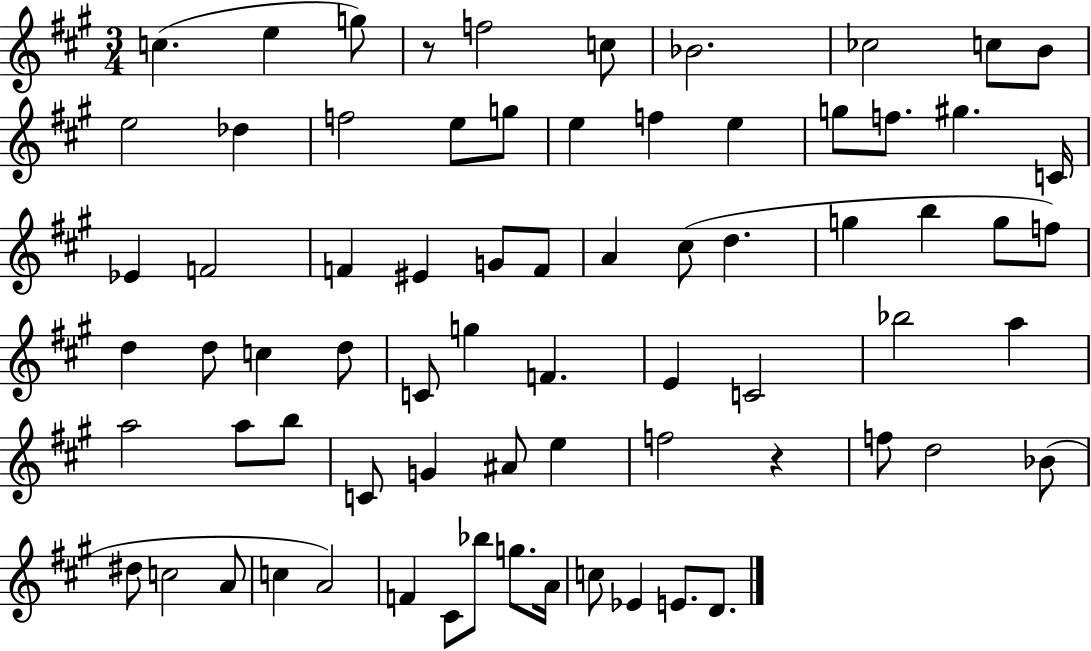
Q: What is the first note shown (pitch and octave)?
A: C5